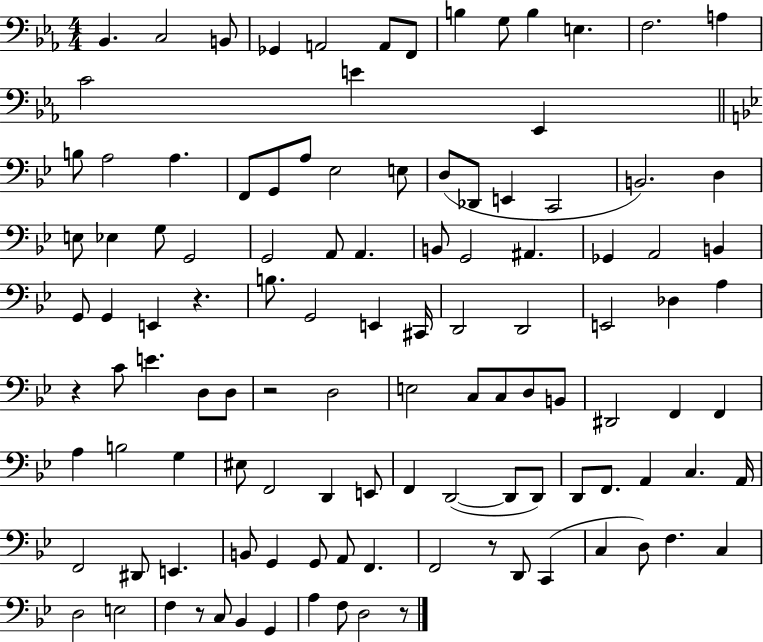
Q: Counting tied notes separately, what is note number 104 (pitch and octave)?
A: Bb2